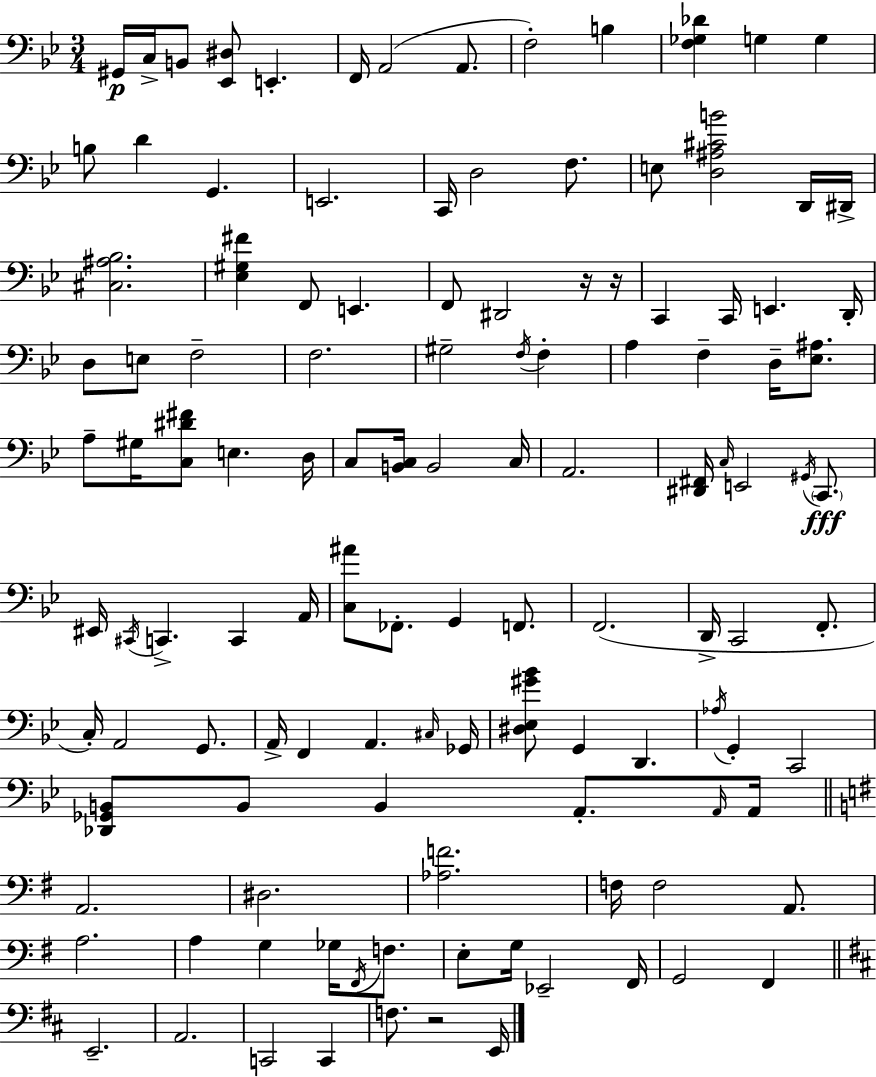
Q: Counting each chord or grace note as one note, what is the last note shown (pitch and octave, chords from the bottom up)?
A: E2